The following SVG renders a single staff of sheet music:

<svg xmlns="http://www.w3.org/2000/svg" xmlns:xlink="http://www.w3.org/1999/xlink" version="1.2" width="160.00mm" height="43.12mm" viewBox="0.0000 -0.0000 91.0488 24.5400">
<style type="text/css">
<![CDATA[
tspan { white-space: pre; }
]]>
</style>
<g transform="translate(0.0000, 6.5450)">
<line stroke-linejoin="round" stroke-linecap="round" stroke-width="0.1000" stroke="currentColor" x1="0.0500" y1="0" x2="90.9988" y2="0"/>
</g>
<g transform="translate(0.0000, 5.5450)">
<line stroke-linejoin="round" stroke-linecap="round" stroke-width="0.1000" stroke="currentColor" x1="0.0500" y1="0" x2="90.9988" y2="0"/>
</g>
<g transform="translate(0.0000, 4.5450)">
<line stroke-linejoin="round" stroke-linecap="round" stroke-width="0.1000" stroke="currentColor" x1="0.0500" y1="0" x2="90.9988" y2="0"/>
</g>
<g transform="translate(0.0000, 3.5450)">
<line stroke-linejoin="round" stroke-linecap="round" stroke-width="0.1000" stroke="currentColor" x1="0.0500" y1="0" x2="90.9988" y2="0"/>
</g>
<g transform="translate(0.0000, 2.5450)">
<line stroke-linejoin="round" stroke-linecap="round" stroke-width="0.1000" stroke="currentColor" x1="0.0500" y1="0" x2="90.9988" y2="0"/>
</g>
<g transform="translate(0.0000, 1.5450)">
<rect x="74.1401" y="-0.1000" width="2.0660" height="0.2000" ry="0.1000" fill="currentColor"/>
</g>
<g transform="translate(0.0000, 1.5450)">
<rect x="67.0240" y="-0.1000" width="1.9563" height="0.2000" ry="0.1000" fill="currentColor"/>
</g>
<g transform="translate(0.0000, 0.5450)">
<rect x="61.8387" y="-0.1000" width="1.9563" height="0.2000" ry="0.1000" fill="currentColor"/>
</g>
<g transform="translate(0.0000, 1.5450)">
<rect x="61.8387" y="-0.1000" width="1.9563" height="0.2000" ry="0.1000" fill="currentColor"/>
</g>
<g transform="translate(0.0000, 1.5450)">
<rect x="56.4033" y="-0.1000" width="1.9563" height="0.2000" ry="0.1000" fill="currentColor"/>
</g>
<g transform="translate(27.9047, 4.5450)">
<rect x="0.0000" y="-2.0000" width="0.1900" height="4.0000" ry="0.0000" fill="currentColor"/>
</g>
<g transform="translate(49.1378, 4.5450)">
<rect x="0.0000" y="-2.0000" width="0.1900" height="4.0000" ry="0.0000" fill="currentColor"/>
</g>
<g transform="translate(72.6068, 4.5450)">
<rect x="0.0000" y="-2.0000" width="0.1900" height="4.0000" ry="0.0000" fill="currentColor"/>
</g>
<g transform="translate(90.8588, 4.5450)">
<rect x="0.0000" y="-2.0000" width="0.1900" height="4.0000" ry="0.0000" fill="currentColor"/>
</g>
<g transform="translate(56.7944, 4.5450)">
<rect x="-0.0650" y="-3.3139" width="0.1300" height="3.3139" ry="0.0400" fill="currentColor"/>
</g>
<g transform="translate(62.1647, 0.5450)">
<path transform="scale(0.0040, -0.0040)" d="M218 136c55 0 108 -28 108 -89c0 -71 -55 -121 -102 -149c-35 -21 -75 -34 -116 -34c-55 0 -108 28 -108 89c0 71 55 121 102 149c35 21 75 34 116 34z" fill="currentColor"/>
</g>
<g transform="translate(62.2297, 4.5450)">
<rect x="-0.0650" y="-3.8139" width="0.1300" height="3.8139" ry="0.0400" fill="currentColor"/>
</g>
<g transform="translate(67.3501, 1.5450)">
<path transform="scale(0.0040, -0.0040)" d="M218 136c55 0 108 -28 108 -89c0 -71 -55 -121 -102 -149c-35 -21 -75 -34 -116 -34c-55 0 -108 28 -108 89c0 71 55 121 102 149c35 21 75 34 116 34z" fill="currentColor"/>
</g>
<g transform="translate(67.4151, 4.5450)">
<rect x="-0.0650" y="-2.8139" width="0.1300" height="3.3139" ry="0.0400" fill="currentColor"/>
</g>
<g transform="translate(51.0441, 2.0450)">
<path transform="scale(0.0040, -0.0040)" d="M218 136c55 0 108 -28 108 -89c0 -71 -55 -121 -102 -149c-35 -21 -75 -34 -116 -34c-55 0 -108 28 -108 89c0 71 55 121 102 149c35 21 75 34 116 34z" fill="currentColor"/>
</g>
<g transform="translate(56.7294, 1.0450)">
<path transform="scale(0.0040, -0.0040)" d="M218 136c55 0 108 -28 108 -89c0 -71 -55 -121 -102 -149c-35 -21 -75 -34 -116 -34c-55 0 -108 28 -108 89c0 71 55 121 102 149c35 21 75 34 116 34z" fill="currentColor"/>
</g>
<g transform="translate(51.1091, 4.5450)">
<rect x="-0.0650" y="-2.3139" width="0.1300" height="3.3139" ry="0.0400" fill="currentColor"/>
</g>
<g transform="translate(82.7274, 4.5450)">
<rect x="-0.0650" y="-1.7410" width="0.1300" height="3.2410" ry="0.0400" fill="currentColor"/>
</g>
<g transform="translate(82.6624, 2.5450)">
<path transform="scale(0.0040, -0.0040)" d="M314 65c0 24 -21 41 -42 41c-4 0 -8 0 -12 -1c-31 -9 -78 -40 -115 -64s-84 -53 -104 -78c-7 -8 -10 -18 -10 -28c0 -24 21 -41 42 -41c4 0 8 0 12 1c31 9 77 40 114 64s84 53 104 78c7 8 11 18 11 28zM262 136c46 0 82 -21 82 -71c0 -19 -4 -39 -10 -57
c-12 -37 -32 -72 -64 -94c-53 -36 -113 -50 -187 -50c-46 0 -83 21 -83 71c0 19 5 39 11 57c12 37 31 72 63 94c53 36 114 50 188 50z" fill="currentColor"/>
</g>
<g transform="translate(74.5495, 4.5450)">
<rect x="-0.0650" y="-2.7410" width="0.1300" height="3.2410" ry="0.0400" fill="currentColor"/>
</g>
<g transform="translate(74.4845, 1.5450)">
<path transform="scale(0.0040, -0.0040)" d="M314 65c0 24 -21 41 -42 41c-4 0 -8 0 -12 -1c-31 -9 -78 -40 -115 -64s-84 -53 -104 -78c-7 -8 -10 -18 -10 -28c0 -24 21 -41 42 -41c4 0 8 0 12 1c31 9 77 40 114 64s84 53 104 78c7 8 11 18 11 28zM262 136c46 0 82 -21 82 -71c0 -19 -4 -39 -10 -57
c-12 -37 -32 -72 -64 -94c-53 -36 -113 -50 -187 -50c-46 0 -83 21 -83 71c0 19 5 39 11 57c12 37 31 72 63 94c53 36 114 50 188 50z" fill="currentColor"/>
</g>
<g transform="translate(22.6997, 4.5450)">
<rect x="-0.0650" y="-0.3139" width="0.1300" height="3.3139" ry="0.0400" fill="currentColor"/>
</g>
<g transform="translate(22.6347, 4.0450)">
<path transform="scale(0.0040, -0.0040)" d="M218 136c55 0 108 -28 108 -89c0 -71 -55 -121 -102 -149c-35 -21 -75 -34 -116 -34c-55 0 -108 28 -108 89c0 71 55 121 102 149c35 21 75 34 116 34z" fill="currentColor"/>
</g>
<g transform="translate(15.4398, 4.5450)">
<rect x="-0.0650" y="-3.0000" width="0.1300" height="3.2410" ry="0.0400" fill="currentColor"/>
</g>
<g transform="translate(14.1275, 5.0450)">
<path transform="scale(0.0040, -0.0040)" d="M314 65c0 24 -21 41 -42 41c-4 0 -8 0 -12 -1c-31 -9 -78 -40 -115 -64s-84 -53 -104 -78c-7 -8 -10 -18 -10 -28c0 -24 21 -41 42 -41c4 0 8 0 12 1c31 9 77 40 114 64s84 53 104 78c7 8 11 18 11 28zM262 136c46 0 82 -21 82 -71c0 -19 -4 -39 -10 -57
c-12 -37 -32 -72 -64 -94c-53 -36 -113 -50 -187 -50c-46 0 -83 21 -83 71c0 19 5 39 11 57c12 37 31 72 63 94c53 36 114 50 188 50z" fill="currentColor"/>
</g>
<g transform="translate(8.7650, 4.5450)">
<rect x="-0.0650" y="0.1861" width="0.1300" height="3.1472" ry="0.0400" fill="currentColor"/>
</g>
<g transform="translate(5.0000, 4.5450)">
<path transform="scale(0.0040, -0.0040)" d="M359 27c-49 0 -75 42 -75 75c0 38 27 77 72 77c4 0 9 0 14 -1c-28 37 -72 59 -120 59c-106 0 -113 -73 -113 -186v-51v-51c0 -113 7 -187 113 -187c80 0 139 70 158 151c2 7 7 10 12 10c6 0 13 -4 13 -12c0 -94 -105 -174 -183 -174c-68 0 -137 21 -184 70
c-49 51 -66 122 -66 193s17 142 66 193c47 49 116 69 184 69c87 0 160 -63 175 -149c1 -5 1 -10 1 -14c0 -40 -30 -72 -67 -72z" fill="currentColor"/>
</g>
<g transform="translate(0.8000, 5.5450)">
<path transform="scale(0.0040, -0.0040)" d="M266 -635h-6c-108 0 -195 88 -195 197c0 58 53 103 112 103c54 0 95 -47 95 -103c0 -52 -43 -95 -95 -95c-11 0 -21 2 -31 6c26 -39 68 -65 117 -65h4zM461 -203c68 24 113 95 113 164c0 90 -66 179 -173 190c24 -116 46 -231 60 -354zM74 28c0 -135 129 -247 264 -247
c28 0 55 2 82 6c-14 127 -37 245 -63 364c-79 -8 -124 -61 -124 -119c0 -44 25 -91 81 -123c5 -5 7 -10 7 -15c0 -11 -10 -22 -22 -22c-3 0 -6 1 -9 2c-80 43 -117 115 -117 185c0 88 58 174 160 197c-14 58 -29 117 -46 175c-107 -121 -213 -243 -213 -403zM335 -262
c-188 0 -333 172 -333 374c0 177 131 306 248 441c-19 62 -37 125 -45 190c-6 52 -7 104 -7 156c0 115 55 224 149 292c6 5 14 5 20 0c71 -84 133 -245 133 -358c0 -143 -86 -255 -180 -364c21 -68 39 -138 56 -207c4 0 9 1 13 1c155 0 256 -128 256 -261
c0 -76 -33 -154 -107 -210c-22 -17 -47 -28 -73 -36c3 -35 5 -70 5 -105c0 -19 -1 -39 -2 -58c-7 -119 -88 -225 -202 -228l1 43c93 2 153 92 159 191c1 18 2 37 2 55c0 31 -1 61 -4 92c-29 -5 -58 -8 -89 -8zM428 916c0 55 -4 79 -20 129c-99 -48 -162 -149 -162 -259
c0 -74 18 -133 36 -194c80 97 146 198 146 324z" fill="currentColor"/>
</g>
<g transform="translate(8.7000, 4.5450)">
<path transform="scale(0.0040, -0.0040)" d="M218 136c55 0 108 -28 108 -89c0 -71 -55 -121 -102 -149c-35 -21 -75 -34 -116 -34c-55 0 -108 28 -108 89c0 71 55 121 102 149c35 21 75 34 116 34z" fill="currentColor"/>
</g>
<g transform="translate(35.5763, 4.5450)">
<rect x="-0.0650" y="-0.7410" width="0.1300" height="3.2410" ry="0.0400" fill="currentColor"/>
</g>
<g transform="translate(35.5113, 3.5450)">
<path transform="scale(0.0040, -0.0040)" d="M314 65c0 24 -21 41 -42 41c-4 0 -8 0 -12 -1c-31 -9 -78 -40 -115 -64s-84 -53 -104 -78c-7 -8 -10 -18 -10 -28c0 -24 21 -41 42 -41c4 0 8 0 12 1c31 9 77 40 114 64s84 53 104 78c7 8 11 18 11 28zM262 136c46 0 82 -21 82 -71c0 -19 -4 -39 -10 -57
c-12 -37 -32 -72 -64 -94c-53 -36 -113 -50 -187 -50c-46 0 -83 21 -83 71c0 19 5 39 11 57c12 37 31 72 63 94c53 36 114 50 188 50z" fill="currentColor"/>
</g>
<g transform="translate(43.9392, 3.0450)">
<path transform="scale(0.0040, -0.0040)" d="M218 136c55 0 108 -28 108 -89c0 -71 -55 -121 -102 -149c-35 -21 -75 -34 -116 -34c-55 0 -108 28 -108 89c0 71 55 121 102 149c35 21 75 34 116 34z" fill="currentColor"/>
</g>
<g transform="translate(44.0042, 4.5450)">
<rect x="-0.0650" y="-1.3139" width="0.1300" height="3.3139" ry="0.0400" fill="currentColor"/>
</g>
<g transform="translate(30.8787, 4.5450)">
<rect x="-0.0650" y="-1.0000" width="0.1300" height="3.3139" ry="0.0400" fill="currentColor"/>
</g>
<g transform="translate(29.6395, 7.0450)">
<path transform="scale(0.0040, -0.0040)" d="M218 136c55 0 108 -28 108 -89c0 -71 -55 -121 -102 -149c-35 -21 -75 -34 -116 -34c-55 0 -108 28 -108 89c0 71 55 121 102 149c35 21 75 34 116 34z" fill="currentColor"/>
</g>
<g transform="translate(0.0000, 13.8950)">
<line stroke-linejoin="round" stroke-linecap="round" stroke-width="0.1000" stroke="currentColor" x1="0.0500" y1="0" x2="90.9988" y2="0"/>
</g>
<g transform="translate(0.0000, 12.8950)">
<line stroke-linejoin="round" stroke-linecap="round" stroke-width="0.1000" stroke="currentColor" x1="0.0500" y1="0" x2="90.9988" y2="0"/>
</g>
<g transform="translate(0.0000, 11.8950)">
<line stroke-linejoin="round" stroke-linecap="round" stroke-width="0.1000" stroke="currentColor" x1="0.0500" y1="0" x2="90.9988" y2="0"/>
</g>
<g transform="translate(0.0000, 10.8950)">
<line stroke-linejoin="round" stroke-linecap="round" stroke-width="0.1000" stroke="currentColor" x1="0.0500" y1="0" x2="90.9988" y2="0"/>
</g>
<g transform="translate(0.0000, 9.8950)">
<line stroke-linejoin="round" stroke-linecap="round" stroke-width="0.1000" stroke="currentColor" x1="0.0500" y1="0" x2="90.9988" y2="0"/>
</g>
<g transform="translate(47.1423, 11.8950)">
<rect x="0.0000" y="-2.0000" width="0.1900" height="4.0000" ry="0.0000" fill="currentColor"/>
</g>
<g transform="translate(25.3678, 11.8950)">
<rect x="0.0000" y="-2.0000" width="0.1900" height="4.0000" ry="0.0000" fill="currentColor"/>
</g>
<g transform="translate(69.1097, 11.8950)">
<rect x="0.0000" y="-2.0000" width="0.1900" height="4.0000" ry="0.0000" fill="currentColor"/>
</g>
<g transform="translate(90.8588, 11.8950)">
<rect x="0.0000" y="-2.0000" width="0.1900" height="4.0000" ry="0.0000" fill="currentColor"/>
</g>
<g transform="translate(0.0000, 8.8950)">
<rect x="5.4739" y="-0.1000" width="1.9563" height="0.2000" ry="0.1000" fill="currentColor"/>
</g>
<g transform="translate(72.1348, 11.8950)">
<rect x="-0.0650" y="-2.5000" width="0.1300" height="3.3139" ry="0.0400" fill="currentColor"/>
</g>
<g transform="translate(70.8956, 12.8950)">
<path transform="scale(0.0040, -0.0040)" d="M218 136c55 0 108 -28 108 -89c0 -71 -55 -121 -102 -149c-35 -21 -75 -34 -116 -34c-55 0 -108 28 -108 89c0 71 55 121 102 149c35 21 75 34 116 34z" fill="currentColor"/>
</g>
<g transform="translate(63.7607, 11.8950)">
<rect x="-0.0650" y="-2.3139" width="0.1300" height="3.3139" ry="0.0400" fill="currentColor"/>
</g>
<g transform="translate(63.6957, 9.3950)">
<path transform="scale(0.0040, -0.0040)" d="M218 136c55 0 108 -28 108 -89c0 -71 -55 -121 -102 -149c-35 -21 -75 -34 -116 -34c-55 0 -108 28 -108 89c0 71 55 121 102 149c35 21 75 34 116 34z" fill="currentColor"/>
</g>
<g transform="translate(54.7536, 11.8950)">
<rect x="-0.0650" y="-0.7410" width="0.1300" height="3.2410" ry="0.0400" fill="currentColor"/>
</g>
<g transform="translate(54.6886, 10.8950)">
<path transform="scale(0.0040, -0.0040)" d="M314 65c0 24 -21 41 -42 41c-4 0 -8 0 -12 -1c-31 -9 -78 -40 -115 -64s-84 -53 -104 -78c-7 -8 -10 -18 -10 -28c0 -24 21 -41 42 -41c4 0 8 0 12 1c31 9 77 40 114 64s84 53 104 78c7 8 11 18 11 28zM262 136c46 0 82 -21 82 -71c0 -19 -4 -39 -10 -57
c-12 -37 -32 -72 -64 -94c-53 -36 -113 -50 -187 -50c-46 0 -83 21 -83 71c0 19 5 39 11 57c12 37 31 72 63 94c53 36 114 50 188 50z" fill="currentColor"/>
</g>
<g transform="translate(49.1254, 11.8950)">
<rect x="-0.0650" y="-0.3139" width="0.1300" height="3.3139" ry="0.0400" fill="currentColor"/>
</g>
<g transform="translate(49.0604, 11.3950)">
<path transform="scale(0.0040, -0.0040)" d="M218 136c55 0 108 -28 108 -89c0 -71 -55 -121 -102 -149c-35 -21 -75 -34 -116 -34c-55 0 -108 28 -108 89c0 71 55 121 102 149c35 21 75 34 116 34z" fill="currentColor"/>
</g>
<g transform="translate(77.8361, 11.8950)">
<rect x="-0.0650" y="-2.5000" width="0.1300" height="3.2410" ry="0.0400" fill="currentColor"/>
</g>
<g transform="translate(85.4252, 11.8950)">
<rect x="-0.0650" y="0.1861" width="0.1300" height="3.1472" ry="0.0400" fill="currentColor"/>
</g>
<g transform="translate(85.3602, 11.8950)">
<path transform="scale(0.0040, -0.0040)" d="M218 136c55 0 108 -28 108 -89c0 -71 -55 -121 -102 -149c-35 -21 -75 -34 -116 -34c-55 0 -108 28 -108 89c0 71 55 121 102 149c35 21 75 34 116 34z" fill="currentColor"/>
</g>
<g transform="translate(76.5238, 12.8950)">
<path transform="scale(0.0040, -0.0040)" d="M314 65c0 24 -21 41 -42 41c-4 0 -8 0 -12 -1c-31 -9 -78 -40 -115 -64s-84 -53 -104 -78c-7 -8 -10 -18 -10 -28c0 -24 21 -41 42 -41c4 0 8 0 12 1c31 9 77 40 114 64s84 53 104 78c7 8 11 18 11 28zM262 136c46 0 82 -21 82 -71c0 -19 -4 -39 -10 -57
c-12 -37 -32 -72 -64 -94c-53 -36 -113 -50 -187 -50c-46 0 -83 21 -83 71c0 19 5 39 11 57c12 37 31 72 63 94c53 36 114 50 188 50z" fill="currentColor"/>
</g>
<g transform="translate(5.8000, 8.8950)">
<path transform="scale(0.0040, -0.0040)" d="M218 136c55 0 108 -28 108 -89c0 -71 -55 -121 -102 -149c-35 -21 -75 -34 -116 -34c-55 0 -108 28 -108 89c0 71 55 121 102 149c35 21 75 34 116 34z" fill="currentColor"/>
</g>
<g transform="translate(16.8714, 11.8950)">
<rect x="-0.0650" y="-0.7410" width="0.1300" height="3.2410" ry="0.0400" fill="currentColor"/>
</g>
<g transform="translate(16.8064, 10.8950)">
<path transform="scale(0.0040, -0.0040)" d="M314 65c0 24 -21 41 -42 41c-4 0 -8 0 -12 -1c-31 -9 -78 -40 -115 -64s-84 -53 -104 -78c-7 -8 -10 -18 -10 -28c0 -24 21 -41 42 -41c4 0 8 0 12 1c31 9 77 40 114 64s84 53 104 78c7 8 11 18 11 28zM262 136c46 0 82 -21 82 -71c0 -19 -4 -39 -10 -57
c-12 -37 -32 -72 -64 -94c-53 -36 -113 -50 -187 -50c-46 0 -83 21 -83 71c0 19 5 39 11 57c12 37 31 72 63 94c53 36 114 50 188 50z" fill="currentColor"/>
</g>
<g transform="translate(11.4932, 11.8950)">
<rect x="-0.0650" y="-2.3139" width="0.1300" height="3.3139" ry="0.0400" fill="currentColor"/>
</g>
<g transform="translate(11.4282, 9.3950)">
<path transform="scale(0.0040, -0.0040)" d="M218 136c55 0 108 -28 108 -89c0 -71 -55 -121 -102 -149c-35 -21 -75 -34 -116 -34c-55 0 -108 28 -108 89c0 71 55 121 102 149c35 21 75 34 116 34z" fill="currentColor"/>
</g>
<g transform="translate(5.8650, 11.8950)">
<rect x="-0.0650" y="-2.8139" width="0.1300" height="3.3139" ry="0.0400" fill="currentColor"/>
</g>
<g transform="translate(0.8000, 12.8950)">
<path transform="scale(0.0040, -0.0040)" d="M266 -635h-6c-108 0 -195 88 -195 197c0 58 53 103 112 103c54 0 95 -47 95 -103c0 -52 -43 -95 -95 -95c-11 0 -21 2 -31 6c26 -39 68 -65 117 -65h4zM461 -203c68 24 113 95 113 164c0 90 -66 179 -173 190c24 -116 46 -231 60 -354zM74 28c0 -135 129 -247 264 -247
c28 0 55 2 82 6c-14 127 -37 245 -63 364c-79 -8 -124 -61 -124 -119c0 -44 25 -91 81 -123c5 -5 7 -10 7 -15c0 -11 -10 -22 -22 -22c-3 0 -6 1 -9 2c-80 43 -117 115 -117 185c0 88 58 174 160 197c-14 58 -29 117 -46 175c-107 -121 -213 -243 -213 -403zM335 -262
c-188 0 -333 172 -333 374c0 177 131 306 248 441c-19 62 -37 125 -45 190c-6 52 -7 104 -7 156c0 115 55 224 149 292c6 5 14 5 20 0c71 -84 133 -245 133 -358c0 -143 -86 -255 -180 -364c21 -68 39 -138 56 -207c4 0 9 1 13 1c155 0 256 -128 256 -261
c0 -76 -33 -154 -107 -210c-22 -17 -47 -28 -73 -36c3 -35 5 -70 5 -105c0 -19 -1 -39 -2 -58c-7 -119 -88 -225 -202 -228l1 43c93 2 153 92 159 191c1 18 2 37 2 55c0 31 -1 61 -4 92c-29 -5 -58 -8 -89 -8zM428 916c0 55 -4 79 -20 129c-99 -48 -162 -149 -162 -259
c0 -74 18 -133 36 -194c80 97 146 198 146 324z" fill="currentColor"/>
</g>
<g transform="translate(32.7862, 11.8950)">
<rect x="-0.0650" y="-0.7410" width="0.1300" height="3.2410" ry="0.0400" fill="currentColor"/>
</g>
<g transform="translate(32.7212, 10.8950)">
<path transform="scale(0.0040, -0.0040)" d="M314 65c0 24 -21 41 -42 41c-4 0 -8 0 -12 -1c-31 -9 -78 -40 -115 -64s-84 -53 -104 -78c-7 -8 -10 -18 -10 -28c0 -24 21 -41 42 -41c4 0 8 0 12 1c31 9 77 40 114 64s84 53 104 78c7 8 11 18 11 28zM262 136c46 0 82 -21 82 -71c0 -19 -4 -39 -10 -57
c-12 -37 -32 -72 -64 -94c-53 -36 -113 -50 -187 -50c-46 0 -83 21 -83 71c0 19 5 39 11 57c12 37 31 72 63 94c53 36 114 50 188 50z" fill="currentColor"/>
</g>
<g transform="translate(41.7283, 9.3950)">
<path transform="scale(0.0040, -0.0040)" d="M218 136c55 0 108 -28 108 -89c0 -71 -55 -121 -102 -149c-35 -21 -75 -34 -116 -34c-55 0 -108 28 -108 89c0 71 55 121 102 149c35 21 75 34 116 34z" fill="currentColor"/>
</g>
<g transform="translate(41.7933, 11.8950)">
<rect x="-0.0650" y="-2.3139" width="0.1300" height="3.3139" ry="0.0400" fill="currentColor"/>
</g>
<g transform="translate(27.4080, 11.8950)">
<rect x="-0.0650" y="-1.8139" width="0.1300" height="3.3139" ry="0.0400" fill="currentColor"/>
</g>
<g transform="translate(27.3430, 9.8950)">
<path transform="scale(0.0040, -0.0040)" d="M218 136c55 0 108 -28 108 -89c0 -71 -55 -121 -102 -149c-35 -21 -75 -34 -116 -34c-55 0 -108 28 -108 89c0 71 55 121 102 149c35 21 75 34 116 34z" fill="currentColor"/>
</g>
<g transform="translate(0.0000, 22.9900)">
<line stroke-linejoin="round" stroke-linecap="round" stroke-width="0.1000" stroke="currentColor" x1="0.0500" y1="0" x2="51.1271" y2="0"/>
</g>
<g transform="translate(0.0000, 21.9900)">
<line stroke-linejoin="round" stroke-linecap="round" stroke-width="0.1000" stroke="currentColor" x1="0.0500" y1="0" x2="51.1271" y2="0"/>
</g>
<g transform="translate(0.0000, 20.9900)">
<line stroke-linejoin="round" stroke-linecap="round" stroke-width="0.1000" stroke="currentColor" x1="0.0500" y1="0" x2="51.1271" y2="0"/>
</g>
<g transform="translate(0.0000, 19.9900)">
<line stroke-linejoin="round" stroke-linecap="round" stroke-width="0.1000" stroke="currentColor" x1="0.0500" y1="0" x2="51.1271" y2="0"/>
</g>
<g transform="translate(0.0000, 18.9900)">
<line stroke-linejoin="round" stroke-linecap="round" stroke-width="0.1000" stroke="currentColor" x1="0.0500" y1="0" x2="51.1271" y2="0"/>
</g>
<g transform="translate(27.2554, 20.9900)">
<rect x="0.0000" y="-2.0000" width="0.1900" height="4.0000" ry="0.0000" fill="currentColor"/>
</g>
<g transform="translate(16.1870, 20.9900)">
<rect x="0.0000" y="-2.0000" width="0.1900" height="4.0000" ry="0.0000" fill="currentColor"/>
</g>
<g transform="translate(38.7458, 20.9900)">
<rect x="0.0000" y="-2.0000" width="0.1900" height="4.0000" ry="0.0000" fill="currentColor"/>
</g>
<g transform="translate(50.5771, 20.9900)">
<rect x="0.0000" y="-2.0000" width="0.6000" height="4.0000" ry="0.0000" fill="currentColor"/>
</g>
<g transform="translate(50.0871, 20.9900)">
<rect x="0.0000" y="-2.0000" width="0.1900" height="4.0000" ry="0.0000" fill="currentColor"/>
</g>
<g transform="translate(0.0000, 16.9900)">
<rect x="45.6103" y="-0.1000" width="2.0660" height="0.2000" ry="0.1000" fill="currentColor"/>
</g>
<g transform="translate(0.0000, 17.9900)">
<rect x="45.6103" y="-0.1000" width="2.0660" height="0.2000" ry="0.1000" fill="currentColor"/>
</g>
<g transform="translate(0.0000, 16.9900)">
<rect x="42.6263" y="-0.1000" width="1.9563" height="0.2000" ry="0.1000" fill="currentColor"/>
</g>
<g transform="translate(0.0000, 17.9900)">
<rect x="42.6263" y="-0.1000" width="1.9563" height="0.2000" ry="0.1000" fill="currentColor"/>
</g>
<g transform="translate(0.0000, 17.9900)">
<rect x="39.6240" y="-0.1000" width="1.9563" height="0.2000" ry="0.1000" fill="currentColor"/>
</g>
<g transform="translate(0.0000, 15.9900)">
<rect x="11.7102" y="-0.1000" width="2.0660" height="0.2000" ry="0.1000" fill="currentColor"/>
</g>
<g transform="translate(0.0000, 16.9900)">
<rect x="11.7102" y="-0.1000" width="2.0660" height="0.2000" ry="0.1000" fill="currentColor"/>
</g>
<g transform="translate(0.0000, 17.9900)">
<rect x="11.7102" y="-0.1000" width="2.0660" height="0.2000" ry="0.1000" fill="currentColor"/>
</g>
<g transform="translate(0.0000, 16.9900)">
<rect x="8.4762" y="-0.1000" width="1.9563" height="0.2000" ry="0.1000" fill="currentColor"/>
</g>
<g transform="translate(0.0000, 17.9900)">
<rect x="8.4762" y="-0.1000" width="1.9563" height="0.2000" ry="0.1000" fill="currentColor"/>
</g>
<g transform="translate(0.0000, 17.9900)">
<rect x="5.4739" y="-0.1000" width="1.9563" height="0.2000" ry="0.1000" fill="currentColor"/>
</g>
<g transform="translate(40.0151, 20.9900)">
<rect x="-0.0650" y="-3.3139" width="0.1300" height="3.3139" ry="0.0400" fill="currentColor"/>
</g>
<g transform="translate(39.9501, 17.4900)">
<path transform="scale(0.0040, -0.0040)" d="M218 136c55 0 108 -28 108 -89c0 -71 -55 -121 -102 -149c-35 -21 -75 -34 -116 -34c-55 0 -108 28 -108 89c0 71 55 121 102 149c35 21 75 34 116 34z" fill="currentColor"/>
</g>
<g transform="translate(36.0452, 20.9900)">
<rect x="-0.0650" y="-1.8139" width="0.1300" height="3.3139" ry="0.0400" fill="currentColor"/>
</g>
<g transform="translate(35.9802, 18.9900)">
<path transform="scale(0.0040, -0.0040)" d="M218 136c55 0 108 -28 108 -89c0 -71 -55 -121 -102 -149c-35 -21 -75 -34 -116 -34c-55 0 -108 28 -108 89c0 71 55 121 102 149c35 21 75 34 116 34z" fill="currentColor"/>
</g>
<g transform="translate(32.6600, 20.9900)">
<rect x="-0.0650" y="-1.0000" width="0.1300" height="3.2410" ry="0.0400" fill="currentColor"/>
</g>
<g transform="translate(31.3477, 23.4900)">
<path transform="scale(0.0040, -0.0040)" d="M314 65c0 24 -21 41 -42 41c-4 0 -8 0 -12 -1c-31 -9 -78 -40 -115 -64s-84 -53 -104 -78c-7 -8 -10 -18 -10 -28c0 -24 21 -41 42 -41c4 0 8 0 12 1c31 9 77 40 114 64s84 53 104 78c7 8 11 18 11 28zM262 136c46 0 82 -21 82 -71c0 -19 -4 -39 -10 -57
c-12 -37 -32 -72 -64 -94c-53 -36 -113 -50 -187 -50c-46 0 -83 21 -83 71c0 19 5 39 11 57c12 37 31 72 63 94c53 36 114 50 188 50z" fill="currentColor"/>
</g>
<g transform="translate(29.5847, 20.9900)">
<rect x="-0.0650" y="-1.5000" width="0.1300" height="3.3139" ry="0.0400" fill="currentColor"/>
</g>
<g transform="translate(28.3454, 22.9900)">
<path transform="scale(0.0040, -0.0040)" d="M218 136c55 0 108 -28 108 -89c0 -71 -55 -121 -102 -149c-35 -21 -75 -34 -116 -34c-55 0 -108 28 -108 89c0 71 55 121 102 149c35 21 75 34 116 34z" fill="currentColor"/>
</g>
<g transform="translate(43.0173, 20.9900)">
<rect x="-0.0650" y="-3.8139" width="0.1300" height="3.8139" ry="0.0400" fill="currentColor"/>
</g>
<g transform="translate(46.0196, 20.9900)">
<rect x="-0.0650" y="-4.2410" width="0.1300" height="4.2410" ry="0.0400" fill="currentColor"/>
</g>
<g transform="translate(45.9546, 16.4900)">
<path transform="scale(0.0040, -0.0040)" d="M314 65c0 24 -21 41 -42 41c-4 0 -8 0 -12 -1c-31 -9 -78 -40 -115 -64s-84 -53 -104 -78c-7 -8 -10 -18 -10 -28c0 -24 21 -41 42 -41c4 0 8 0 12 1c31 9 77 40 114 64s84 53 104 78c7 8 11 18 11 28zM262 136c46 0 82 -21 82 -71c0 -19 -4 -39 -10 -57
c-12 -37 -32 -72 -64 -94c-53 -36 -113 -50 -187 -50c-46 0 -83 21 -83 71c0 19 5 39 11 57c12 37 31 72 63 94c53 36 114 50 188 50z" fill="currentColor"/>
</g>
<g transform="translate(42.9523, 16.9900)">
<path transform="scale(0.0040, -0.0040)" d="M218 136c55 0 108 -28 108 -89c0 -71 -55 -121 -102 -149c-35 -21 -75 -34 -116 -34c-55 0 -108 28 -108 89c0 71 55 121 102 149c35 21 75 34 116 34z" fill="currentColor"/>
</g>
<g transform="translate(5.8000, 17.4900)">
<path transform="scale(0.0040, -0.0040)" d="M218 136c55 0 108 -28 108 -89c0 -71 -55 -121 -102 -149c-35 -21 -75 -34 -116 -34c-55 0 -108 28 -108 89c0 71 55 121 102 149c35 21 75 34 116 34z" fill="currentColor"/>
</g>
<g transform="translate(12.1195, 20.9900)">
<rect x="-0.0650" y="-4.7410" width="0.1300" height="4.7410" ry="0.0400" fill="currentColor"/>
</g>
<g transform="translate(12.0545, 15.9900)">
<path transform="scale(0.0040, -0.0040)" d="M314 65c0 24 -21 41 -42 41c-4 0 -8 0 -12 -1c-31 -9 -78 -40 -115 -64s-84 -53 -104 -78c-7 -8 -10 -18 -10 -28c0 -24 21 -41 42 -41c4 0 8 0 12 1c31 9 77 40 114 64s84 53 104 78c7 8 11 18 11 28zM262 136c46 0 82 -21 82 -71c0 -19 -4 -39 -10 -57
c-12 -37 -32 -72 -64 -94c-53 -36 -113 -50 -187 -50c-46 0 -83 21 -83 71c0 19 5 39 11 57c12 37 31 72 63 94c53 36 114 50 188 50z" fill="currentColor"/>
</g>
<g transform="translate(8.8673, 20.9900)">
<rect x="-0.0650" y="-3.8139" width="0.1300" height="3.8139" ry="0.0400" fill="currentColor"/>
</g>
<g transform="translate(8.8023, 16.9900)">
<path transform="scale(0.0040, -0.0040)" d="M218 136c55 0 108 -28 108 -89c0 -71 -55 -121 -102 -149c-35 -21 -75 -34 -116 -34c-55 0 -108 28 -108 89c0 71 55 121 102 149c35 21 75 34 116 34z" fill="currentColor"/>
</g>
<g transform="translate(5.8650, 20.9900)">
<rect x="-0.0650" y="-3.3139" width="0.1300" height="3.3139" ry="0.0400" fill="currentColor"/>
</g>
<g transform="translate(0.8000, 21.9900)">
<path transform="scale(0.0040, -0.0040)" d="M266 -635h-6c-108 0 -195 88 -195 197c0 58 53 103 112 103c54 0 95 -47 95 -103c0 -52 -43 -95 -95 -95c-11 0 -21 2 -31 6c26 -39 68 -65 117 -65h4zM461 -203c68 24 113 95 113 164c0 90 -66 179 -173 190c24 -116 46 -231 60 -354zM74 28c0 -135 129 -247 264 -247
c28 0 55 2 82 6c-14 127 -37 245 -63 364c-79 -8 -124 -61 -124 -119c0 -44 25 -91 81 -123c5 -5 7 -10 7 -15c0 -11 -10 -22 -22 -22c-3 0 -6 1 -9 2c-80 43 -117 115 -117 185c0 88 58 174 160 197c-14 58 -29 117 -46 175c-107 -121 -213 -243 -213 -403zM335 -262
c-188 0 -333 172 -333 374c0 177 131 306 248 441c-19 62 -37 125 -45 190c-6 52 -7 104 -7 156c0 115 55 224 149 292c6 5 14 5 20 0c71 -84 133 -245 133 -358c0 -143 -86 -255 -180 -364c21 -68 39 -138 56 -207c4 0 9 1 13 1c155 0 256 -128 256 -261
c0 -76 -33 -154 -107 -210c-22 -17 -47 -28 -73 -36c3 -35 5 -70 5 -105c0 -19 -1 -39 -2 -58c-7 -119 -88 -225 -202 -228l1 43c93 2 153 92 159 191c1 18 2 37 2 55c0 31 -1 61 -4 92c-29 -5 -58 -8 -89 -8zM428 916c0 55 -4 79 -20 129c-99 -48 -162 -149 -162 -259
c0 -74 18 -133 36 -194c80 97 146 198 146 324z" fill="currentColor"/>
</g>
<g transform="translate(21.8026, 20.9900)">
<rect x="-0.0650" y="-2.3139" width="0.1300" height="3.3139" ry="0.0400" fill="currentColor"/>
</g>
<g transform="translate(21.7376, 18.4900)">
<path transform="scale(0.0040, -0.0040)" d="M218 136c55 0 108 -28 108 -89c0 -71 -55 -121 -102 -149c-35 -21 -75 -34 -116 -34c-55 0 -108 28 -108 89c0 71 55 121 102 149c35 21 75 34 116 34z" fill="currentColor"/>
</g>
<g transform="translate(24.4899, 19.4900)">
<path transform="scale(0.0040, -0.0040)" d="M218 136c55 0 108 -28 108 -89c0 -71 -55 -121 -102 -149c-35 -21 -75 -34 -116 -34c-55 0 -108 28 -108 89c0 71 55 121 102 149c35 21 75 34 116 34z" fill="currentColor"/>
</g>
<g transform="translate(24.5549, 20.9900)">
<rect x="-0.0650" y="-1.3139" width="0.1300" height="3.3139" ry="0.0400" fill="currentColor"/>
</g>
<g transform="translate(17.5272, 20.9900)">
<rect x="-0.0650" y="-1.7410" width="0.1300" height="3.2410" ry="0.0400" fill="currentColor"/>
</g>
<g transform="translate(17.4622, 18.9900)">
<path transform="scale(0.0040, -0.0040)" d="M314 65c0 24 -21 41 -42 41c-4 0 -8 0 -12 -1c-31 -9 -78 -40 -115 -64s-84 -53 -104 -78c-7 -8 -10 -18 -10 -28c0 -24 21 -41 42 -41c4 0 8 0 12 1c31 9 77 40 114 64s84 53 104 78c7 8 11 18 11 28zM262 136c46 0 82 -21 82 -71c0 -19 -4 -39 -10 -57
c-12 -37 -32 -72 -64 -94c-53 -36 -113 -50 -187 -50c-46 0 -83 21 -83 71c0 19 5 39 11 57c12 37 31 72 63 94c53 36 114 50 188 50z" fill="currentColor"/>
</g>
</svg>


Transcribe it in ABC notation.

X:1
T:
M:C
L:1/8
K:C
B2 A4 c2 | D2 d4 e2 | g2 b2 c'2 a2 | a4 f4 |
a2 g2 d4 | f2 d4 g2 | c2 d4 g2 | G2 G4 B2 |
b2 c'2 e'4 | f4 g2 e2 | E2 D4 f2 | b2 c'2 d'4 |]